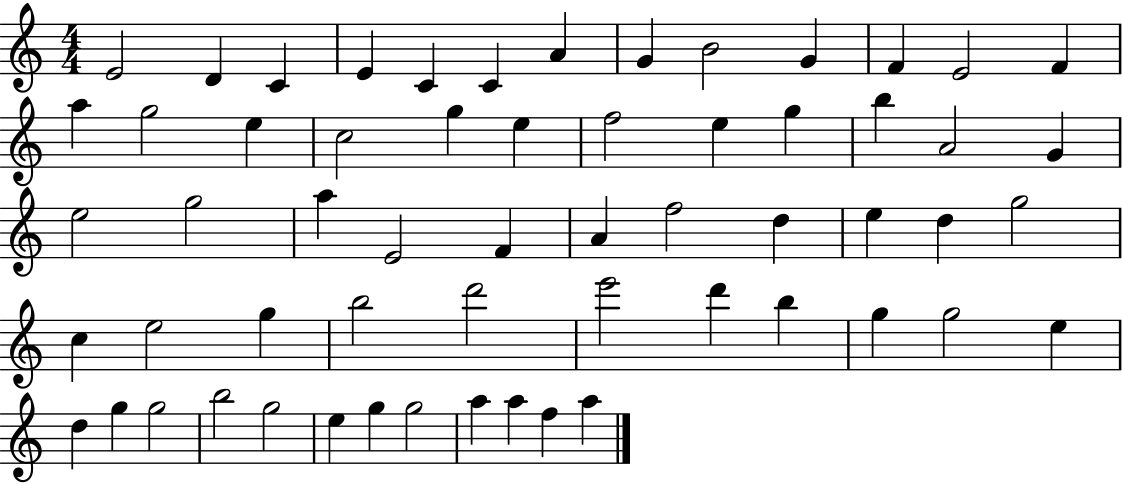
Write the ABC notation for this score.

X:1
T:
M:4/4
L:1/8
K:C
E4 D2 C2 | E2 C2 C2 A2 | G2 B4 G2 | F2 E4 F2 |
a2 g4 e2 | c4 g2 e2 | f4 e2 g2 | b2 A4 G2 |
e4 g4 | a2 E4 F2 | A2 f4 d2 | e2 d2 g4 |
c2 e4 g2 | b4 d'4 | e'4 d'2 b2 | g2 g4 e2 |
d2 g2 g4 | b4 g4 | e2 g2 g4 | a2 a2 f2 a2 |]